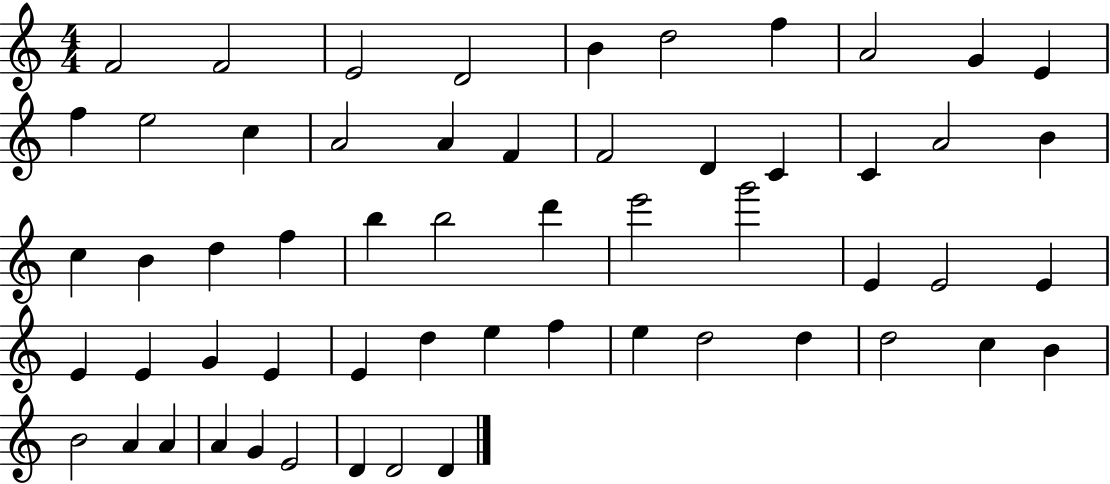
F4/h F4/h E4/h D4/h B4/q D5/h F5/q A4/h G4/q E4/q F5/q E5/h C5/q A4/h A4/q F4/q F4/h D4/q C4/q C4/q A4/h B4/q C5/q B4/q D5/q F5/q B5/q B5/h D6/q E6/h G6/h E4/q E4/h E4/q E4/q E4/q G4/q E4/q E4/q D5/q E5/q F5/q E5/q D5/h D5/q D5/h C5/q B4/q B4/h A4/q A4/q A4/q G4/q E4/h D4/q D4/h D4/q